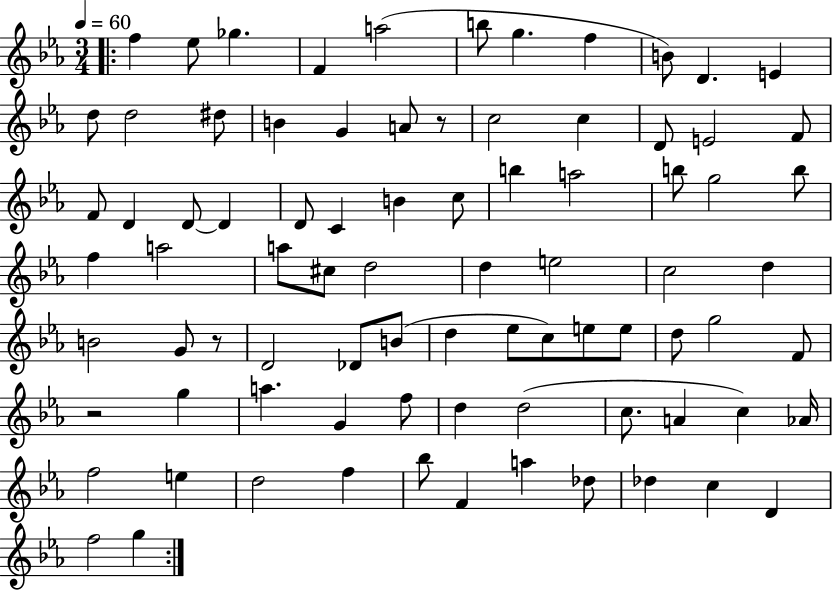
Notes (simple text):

F5/q Eb5/e Gb5/q. F4/q A5/h B5/e G5/q. F5/q B4/e D4/q. E4/q D5/e D5/h D#5/e B4/q G4/q A4/e R/e C5/h C5/q D4/e E4/h F4/e F4/e D4/q D4/e D4/q D4/e C4/q B4/q C5/e B5/q A5/h B5/e G5/h B5/e F5/q A5/h A5/e C#5/e D5/h D5/q E5/h C5/h D5/q B4/h G4/e R/e D4/h Db4/e B4/e D5/q Eb5/e C5/e E5/e E5/e D5/e G5/h F4/e R/h G5/q A5/q. G4/q F5/e D5/q D5/h C5/e. A4/q C5/q Ab4/s F5/h E5/q D5/h F5/q Bb5/e F4/q A5/q Db5/e Db5/q C5/q D4/q F5/h G5/q